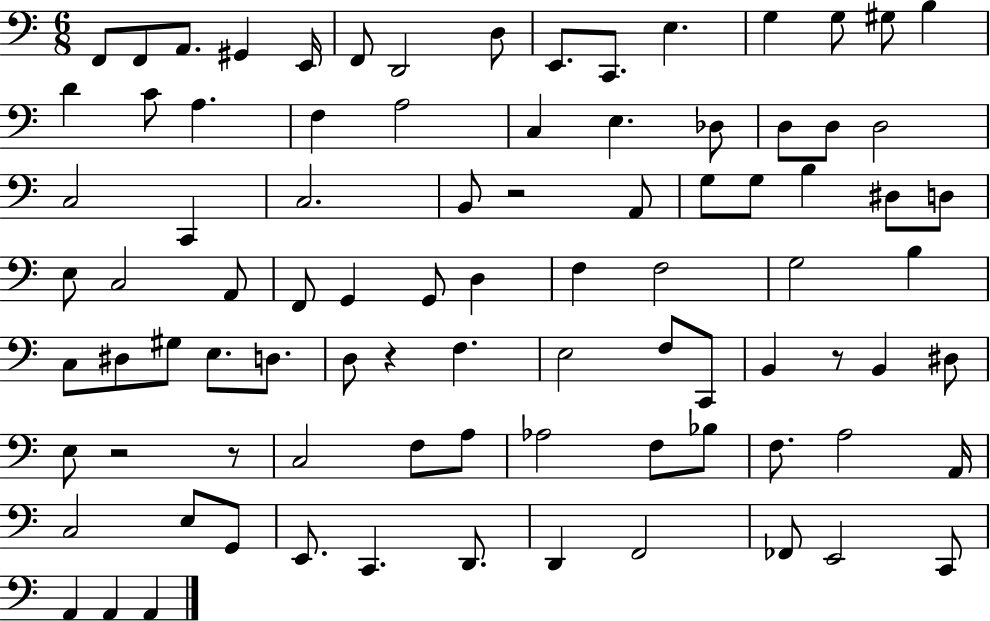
F2/e F2/e A2/e. G#2/q E2/s F2/e D2/h D3/e E2/e. C2/e. E3/q. G3/q G3/e G#3/e B3/q D4/q C4/e A3/q. F3/q A3/h C3/q E3/q. Db3/e D3/e D3/e D3/h C3/h C2/q C3/h. B2/e R/h A2/e G3/e G3/e B3/q D#3/e D3/e E3/e C3/h A2/e F2/e G2/q G2/e D3/q F3/q F3/h G3/h B3/q C3/e D#3/e G#3/e E3/e. D3/e. D3/e R/q F3/q. E3/h F3/e C2/e B2/q R/e B2/q D#3/e E3/e R/h R/e C3/h F3/e A3/e Ab3/h F3/e Bb3/e F3/e. A3/h A2/s C3/h E3/e G2/e E2/e. C2/q. D2/e. D2/q F2/h Fb2/e E2/h C2/e A2/q A2/q A2/q